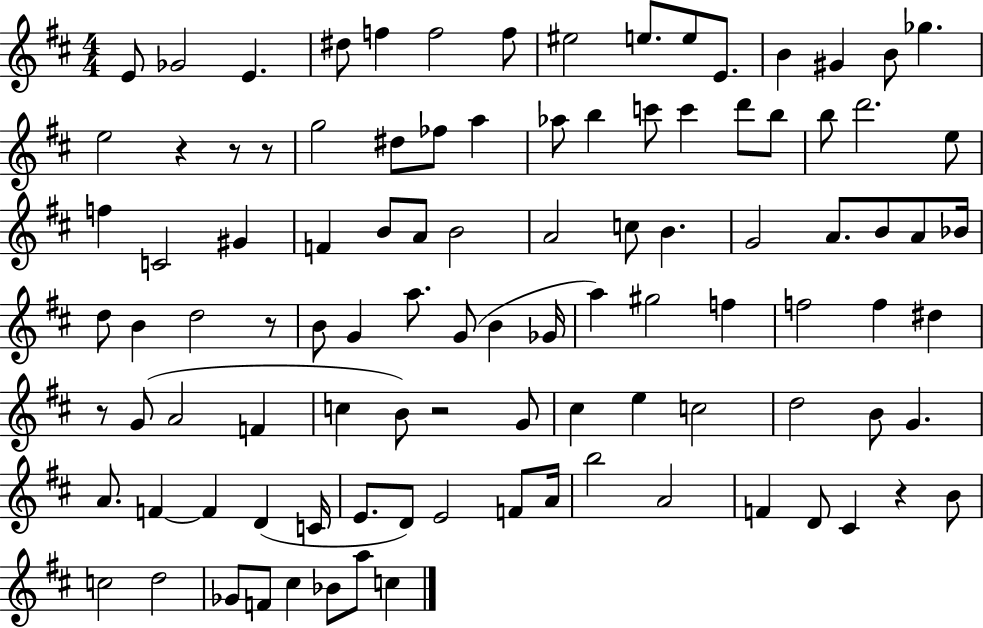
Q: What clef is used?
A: treble